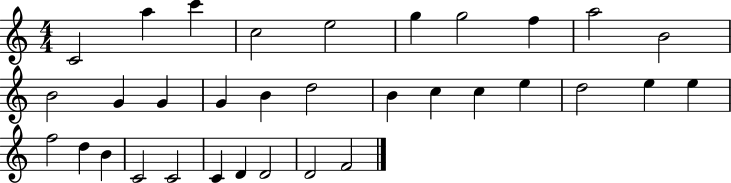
{
  \clef treble
  \numericTimeSignature
  \time 4/4
  \key c \major
  c'2 a''4 c'''4 | c''2 e''2 | g''4 g''2 f''4 | a''2 b'2 | \break b'2 g'4 g'4 | g'4 b'4 d''2 | b'4 c''4 c''4 e''4 | d''2 e''4 e''4 | \break f''2 d''4 b'4 | c'2 c'2 | c'4 d'4 d'2 | d'2 f'2 | \break \bar "|."
}